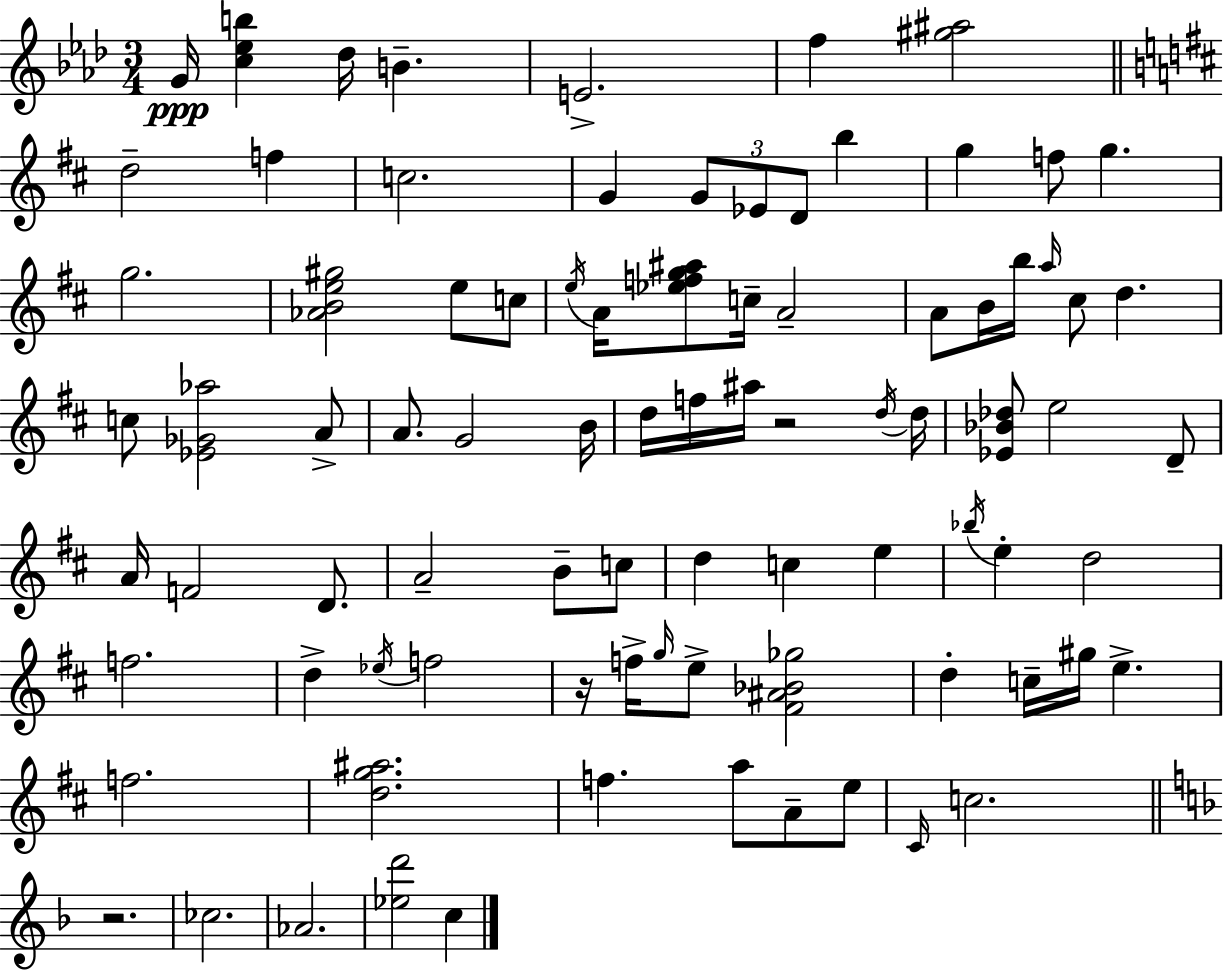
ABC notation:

X:1
T:
M:3/4
L:1/8
K:Fm
!ppp!G/2 [ce=b]2 d/2 !tenuto!=B3 | !accent!=E6 | f2 [^g^a]4 ||
K:D
!tenuto!d4 =f2 | =c6 | G2 (3G _E D b2 | g2 =f g3 |
g6 | [_ABe^g]4 e =c | {/e/2} A/2 [_e=fg^a] !tenuto!=c/2 !tenuto!=A4 | A B/2 b/2 {a/2} c d3 |
=c [_E_G_a]4 !accent!=A | A3/2 G4 B/2 | d/2 =f/2 ^a/2 z4 {/d/2} d/2 | [_E_B_d] =e4 !tenuto!=D |
A/2 =F4 D3/2 | !tenuto!A4 !tenuto!B =c | d2 =c2 e2 | {/_b/2} .e2 d4 |
=f6 | !accent!d2 {/_e/2} =f4 | z/2 !accent!=f/2 {g/2} !accent!e [^F^A_B_g]4 | .d2 !tenuto!=c/2 ^g/2 !accent!e3 |
=f6 | [dg^a]6 | =f3 a !tenuto!A e | {C/2} =c6 ||
K:Dm
z6 | _c6 | _A6 | [_ed']4 c2 |]